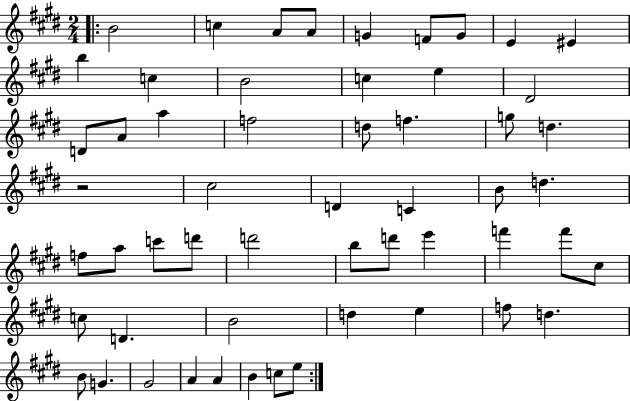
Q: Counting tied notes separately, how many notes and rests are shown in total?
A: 55